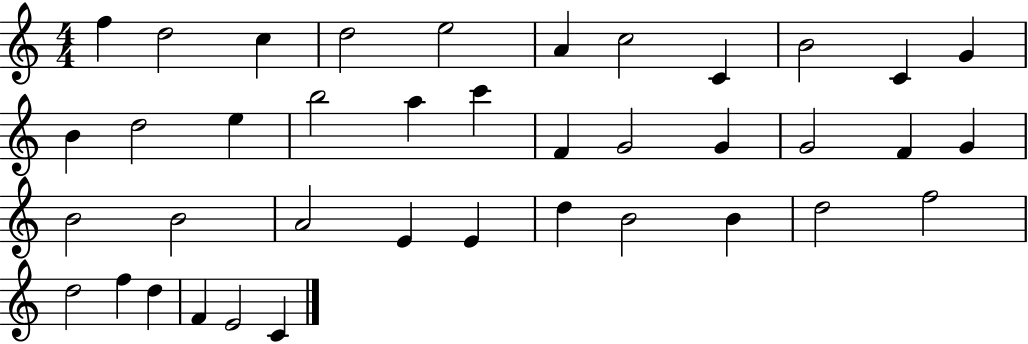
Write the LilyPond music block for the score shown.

{
  \clef treble
  \numericTimeSignature
  \time 4/4
  \key c \major
  f''4 d''2 c''4 | d''2 e''2 | a'4 c''2 c'4 | b'2 c'4 g'4 | \break b'4 d''2 e''4 | b''2 a''4 c'''4 | f'4 g'2 g'4 | g'2 f'4 g'4 | \break b'2 b'2 | a'2 e'4 e'4 | d''4 b'2 b'4 | d''2 f''2 | \break d''2 f''4 d''4 | f'4 e'2 c'4 | \bar "|."
}